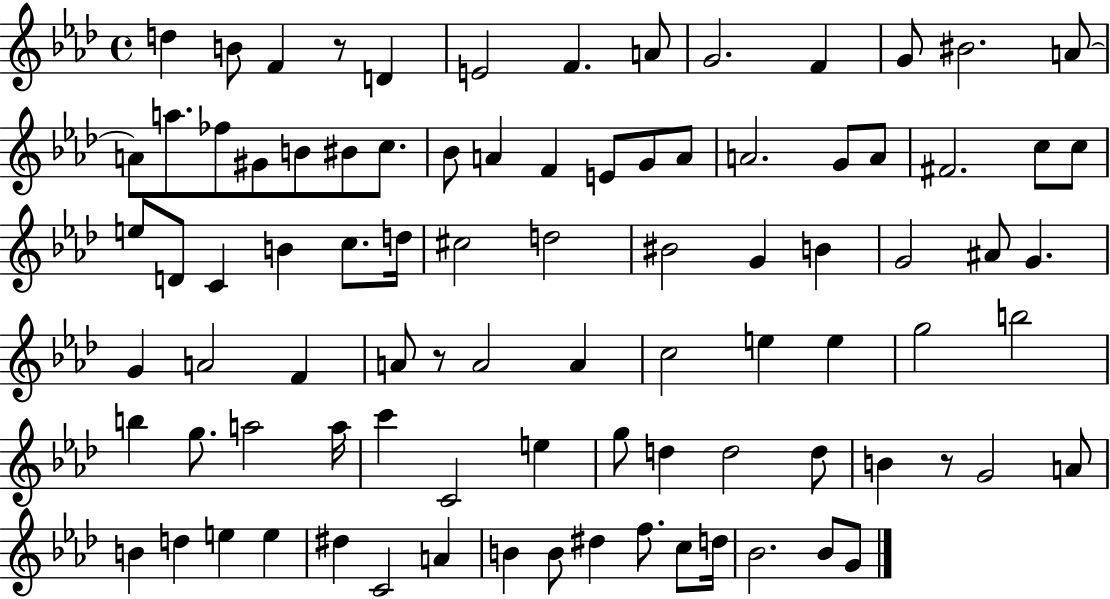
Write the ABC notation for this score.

X:1
T:
M:C
L:1/8
K:Ab
=d2 =B F2 z =D2 | =E4 F3 =A | G6 F2 | G ^B6 =A- |
=A =a3/2 _f ^G =B ^B c3/2 | B =A2 F2 =E G =A | =A6 G =A | ^F6 c c |
=e =D C2 =B2 c3/2 =d/2 | ^c4 =d4 | ^B4 G2 =B2 | G4 ^A G3 |
G2 =A4 F2 | =A z =A4 =A2 | c4 =e2 =e2 | g4 =b4 |
=b2 g3/2 =a4 =a/2 | c'2 C4 =e2 | g =d2 =d4 =d | =B2 z G4 =A |
=B2 =d2 =e2 =e2 | ^d2 C4 =A2 | =B2 =B ^d2 f3/2 c =d/2 | B6 B G |]